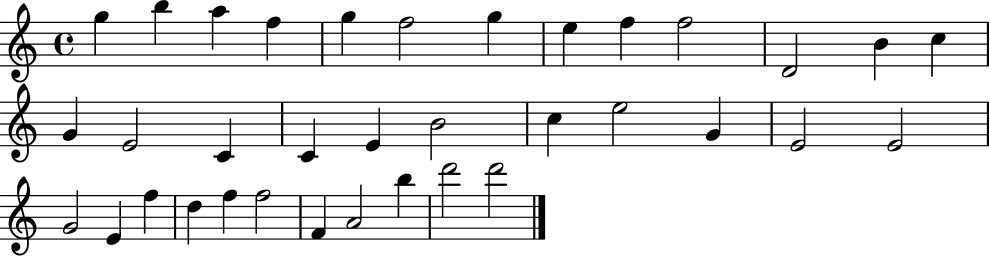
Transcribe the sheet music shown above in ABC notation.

X:1
T:
M:C
L:1/8
K:C
g2 b2 a2 f2 | g2 f4 g2 | e2 f2 f4 | D4 B2 c2 |
G2 E4 C2 | C2 E2 B4 | c2 e4 G2 | E4 E4 |
G4 E2 f2 | d2 f2 f4 | F2 A4 b2 | d'4 d'4 |]